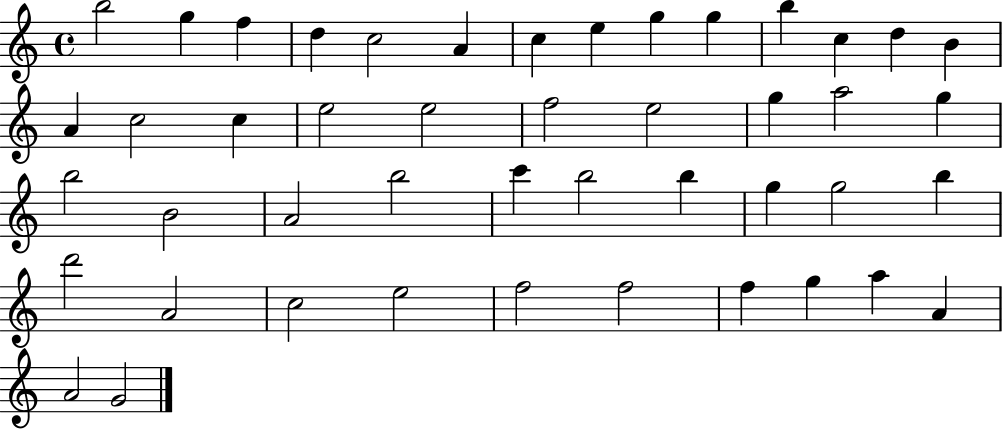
{
  \clef treble
  \time 4/4
  \defaultTimeSignature
  \key c \major
  b''2 g''4 f''4 | d''4 c''2 a'4 | c''4 e''4 g''4 g''4 | b''4 c''4 d''4 b'4 | \break a'4 c''2 c''4 | e''2 e''2 | f''2 e''2 | g''4 a''2 g''4 | \break b''2 b'2 | a'2 b''2 | c'''4 b''2 b''4 | g''4 g''2 b''4 | \break d'''2 a'2 | c''2 e''2 | f''2 f''2 | f''4 g''4 a''4 a'4 | \break a'2 g'2 | \bar "|."
}